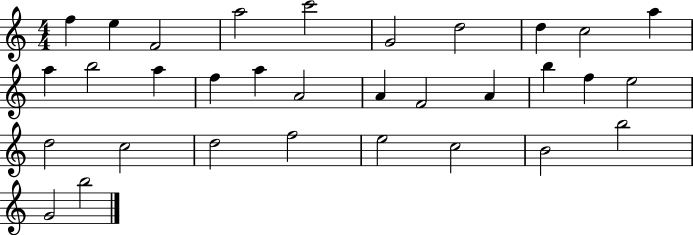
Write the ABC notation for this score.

X:1
T:
M:4/4
L:1/8
K:C
f2 e2 F4 | a4 c'4 | G4 d4 | d2 c4 a2 |
a2 b4 a2 | f2 a2 A4 | A2 F4 A2 | b2 f2 e4 |
d4 c4 | d4 f4 | e4 c4 | B4 b4 |
G4 b4 |]